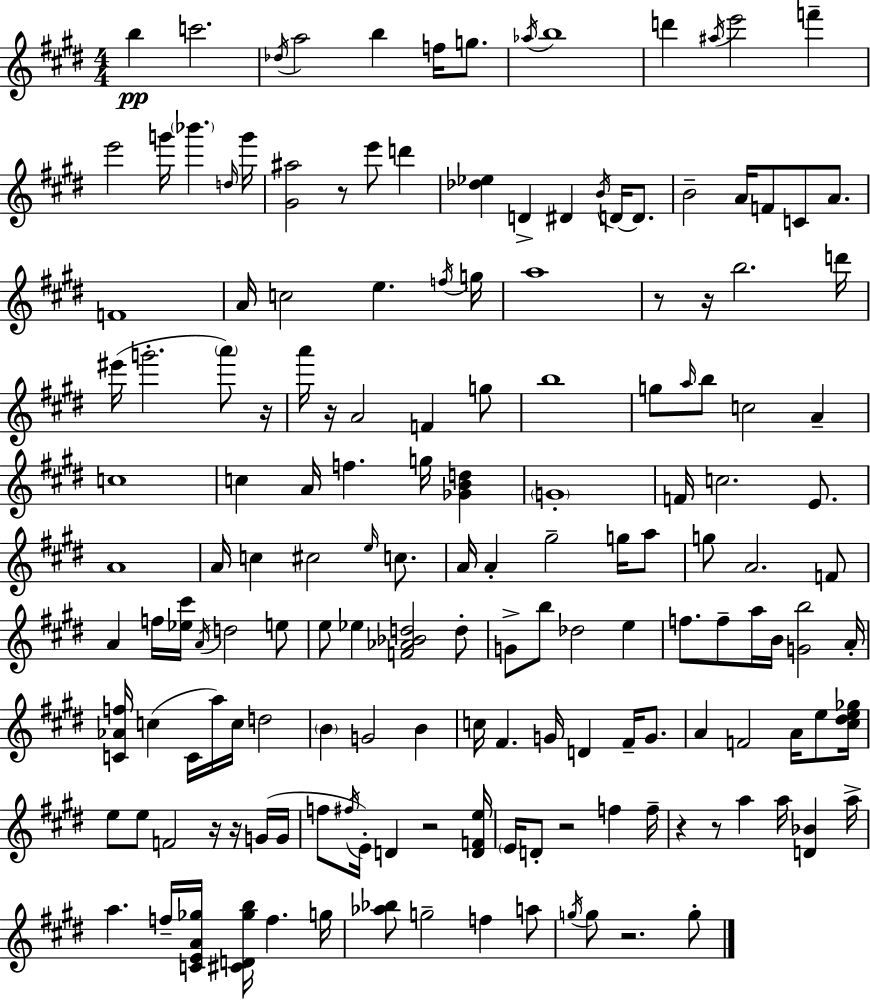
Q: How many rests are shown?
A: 12